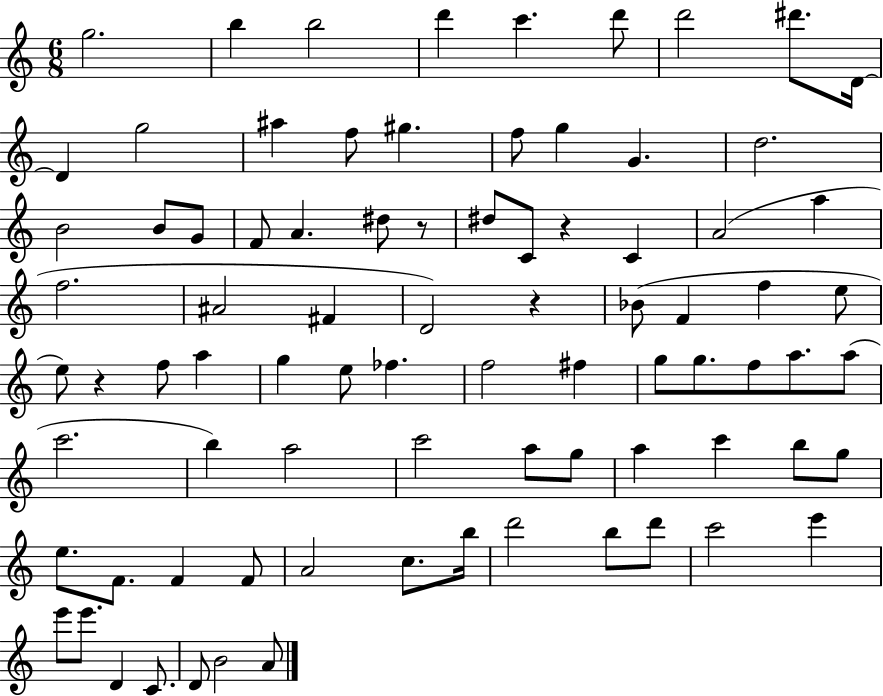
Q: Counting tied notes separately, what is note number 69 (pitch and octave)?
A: B5